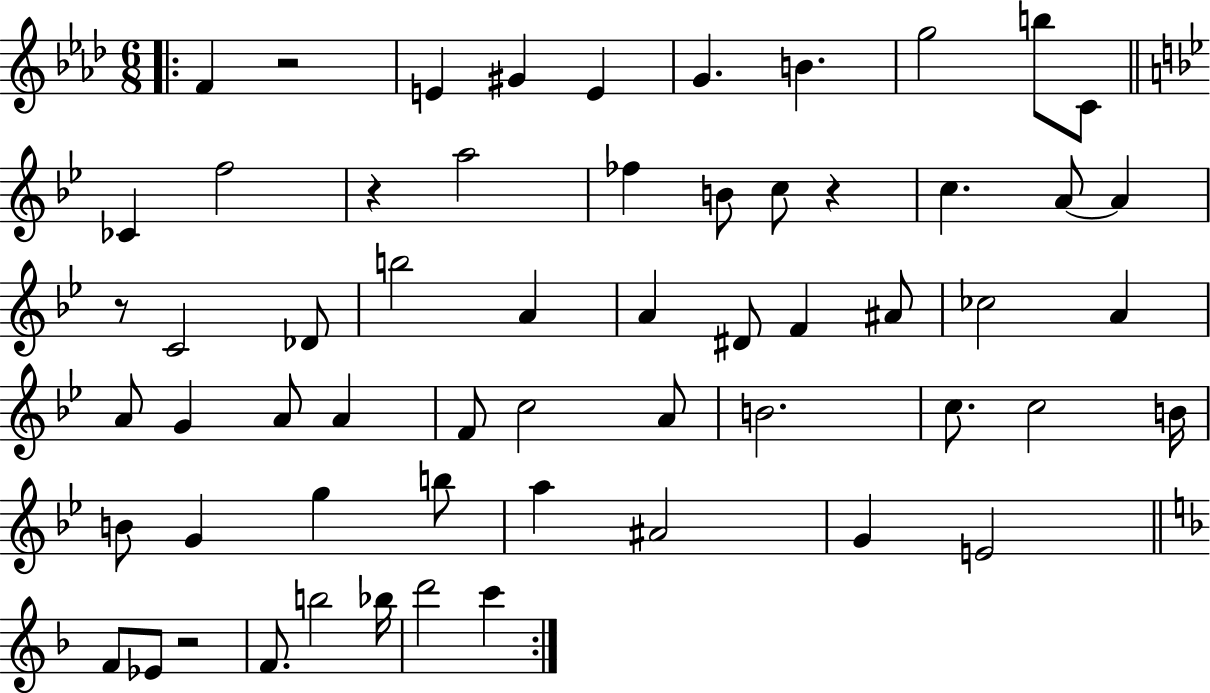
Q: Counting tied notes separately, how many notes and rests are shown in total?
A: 59